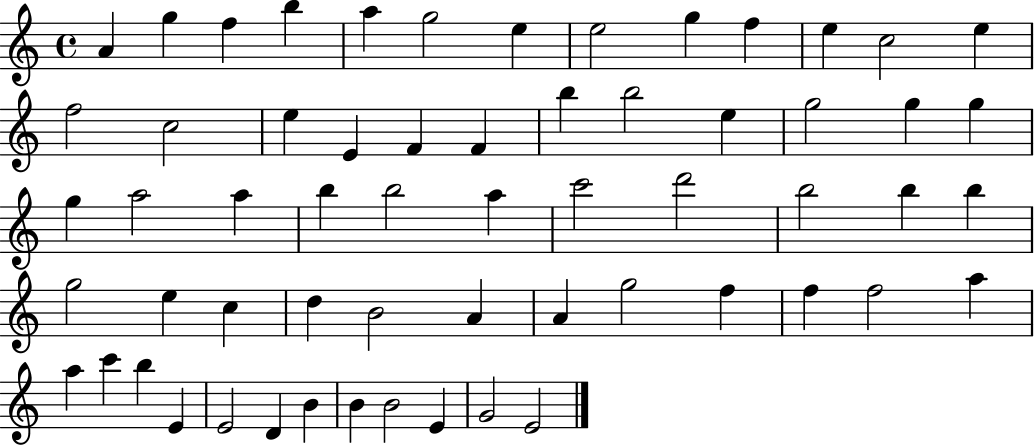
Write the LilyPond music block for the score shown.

{
  \clef treble
  \time 4/4
  \defaultTimeSignature
  \key c \major
  a'4 g''4 f''4 b''4 | a''4 g''2 e''4 | e''2 g''4 f''4 | e''4 c''2 e''4 | \break f''2 c''2 | e''4 e'4 f'4 f'4 | b''4 b''2 e''4 | g''2 g''4 g''4 | \break g''4 a''2 a''4 | b''4 b''2 a''4 | c'''2 d'''2 | b''2 b''4 b''4 | \break g''2 e''4 c''4 | d''4 b'2 a'4 | a'4 g''2 f''4 | f''4 f''2 a''4 | \break a''4 c'''4 b''4 e'4 | e'2 d'4 b'4 | b'4 b'2 e'4 | g'2 e'2 | \break \bar "|."
}